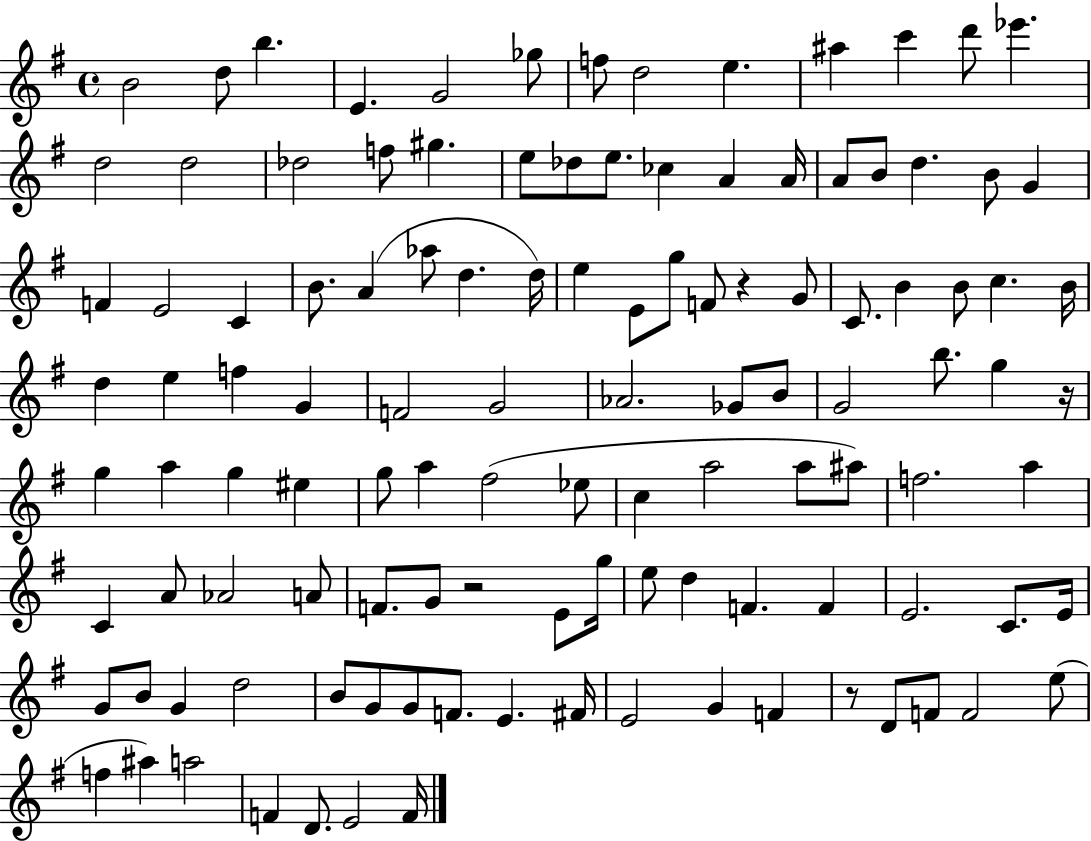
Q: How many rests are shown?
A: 4